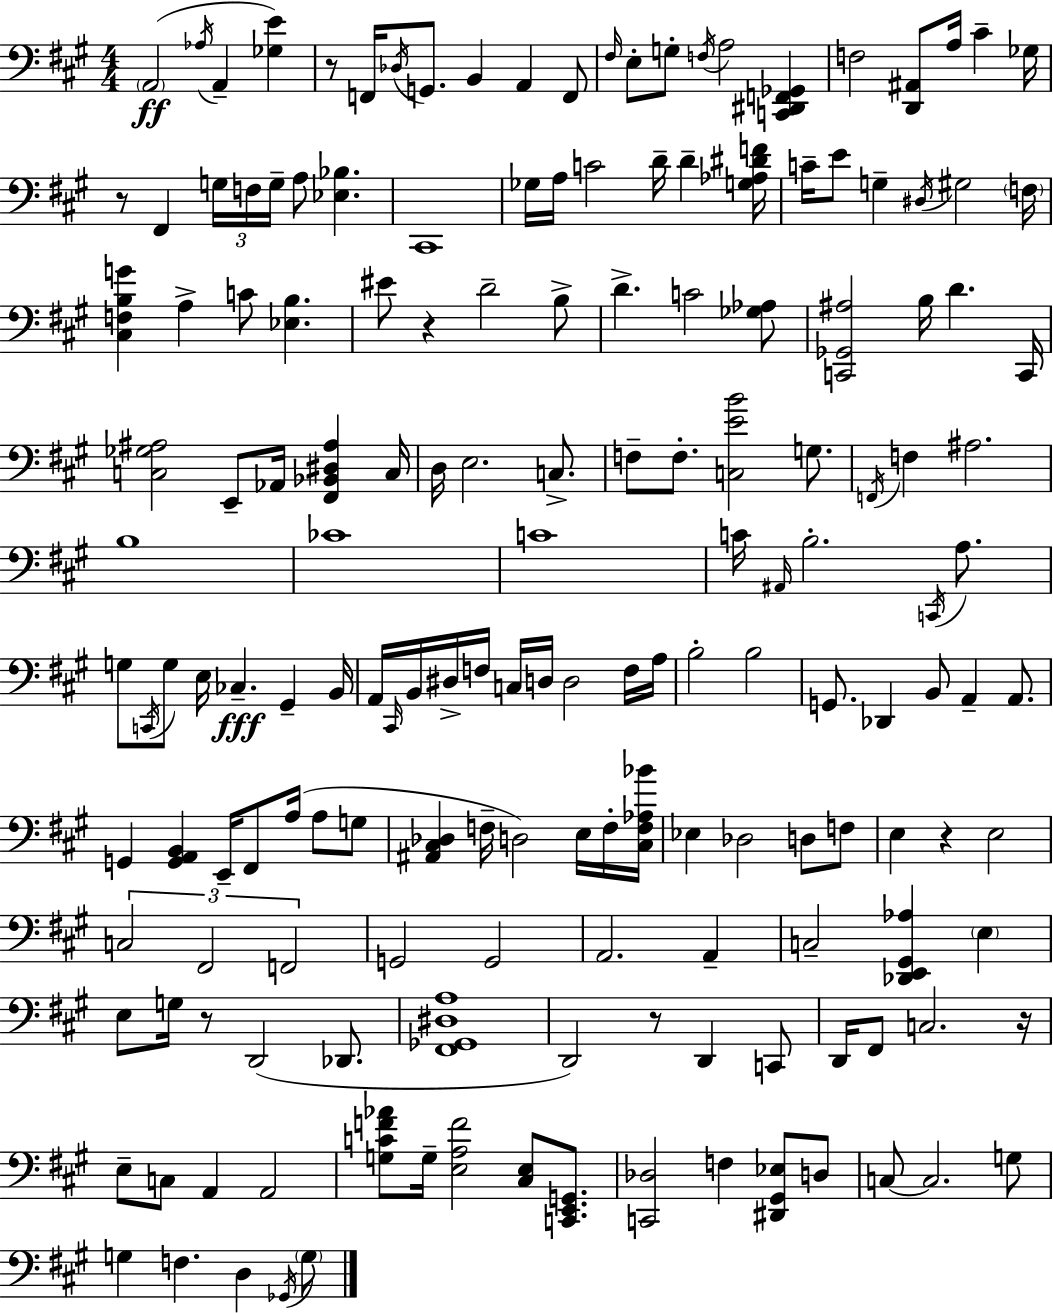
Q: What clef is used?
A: bass